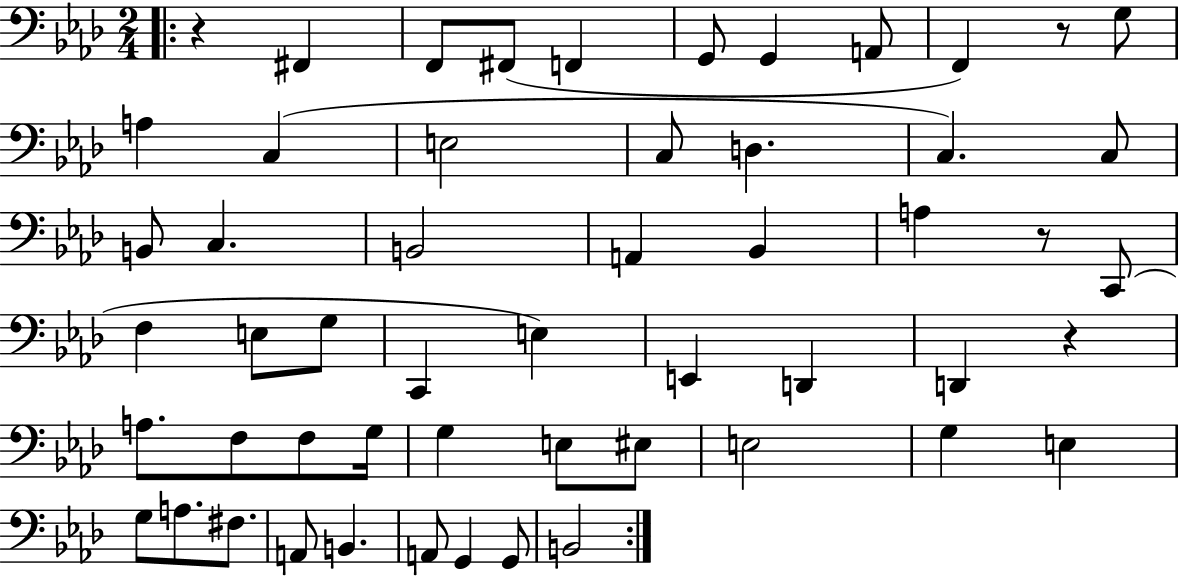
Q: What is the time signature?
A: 2/4